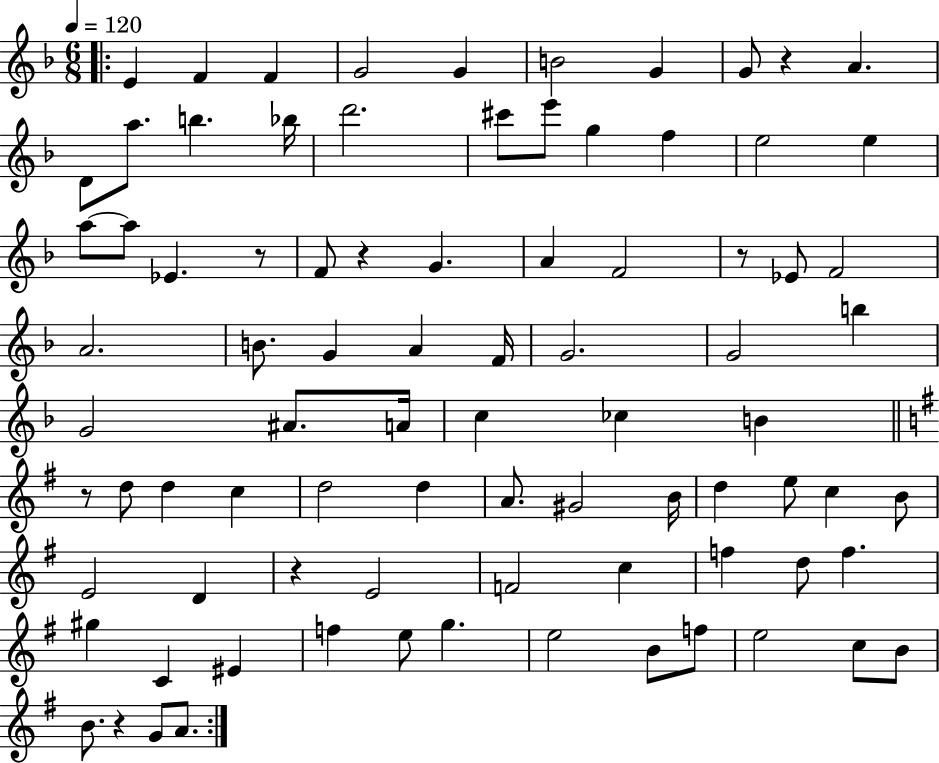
X:1
T:
M:6/8
L:1/8
Q:1/4=120
K:F
|: E2 F2 F2 | G4 G2 | =B4 G2 | G z2 A3 |
D a3/2 =b3 _b/2 | d'6 | ^c' e' g2 f2 | e4 e2 |
a- a _E3 z | F z2 G3 | A2 F4 | z _E F4 |
A6 | =B3/2 G2 A2 F/2 | G6 | G4 =b2 |
G4 ^A3/2 =A/2 | c2 _c2 =B2 ||
K:G
z d d2 c2 | d4 d2 | A3/2 ^G4 B/2 | d2 e c2 B |
E4 D2 | z2 E4 | =F4 c2 | =f2 d =f3 |
^g2 C2 ^E2 | =f2 e g3 | e4 B =f | e4 c B |
B3/2 z2 G A3/2 :|